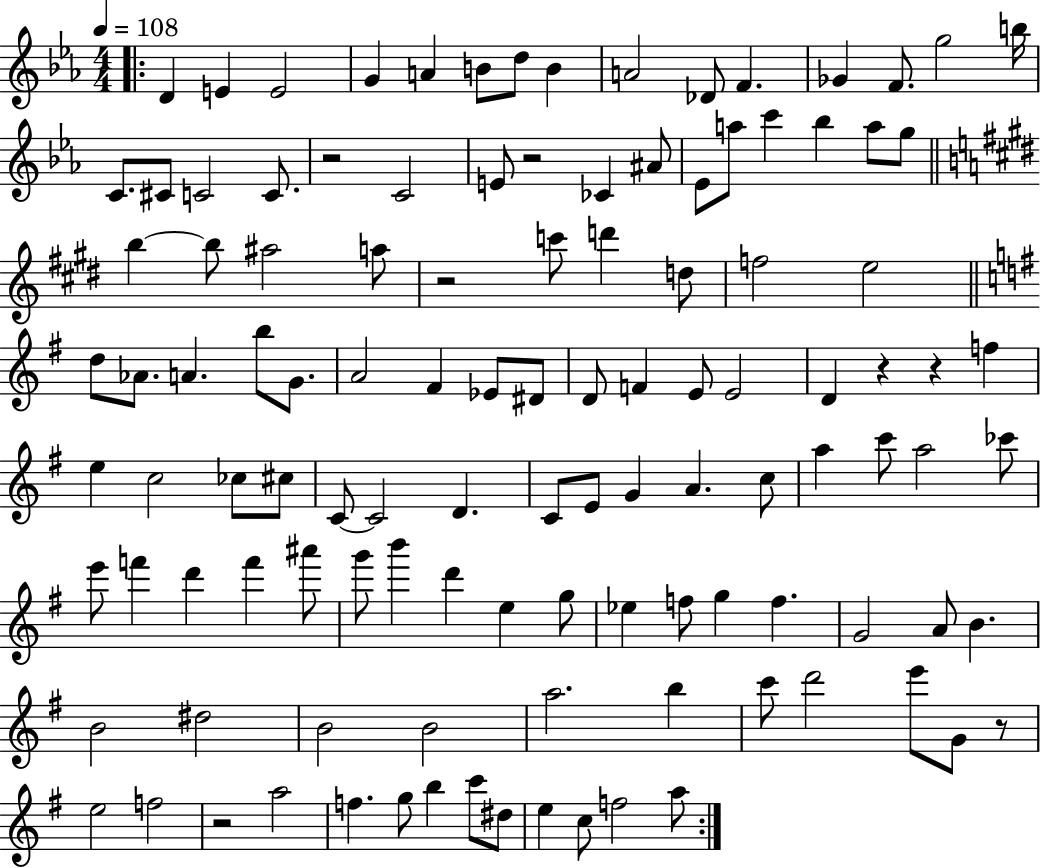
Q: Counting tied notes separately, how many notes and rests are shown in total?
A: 115